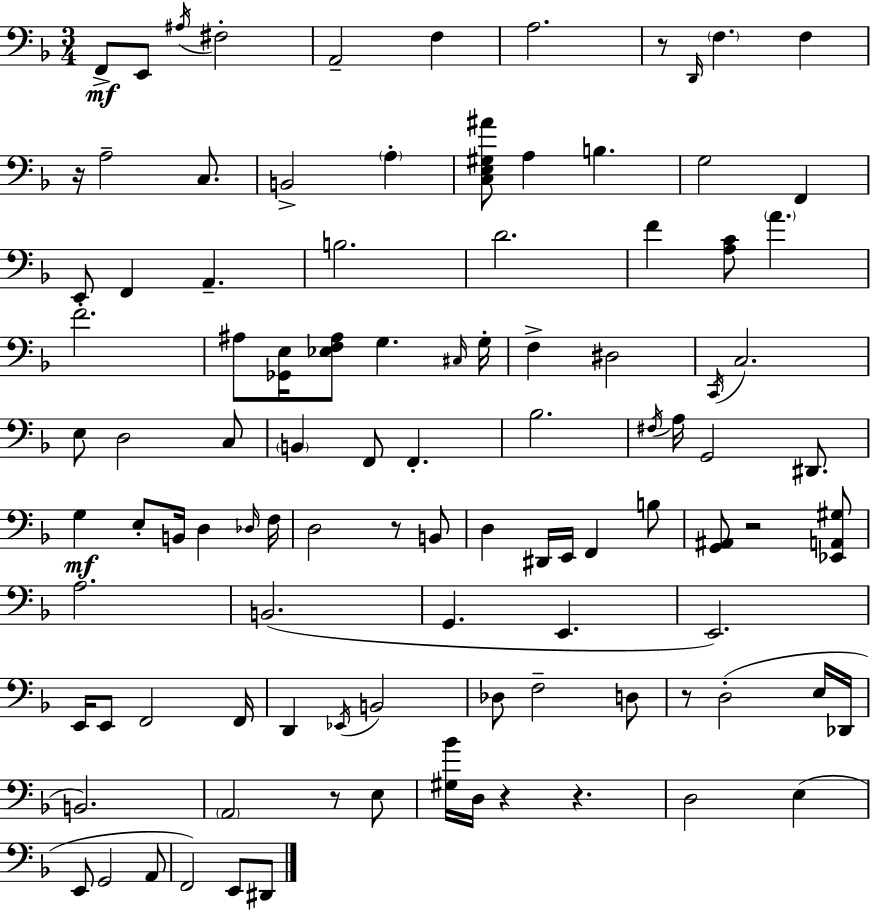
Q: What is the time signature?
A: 3/4